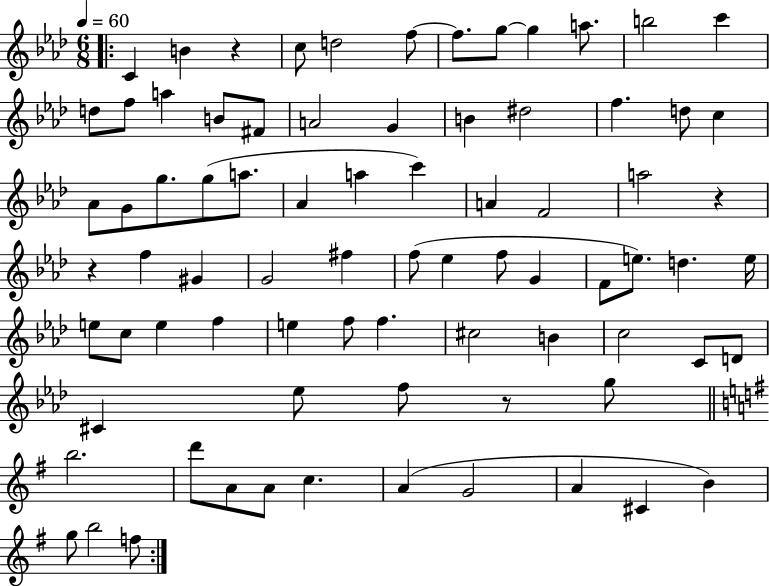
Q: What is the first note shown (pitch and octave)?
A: C4